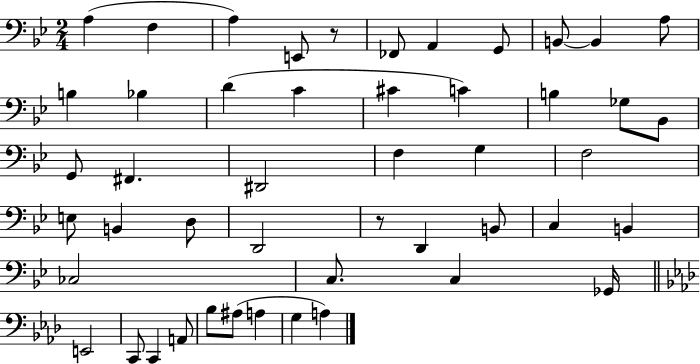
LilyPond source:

{
  \clef bass
  \numericTimeSignature
  \time 2/4
  \key bes \major
  a4( f4 | a4) e,8 r8 | fes,8 a,4 g,8 | b,8~ b,4 a8 | \break b4 bes4 | d'4( c'4 | cis'4 c'4) | b4 ges8 bes,8 | \break g,8 fis,4. | dis,2 | f4 g4 | f2 | \break e8 b,4 d8 | d,2 | r8 d,4 b,8 | c4 b,4 | \break ces2 | c8. c4 ges,16 | \bar "||" \break \key aes \major e,2 | c,8 c,4 a,8 | bes8 ais8( a4 | g4 a4) | \break \bar "|."
}